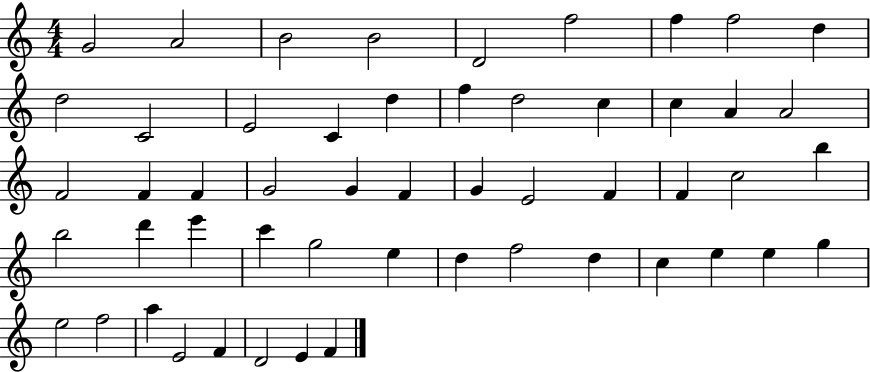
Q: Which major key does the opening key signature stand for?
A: C major